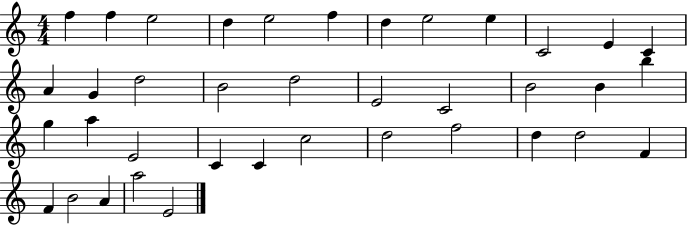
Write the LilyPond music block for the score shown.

{
  \clef treble
  \numericTimeSignature
  \time 4/4
  \key c \major
  f''4 f''4 e''2 | d''4 e''2 f''4 | d''4 e''2 e''4 | c'2 e'4 c'4 | \break a'4 g'4 d''2 | b'2 d''2 | e'2 c'2 | b'2 b'4 b''4 | \break g''4 a''4 e'2 | c'4 c'4 c''2 | d''2 f''2 | d''4 d''2 f'4 | \break f'4 b'2 a'4 | a''2 e'2 | \bar "|."
}